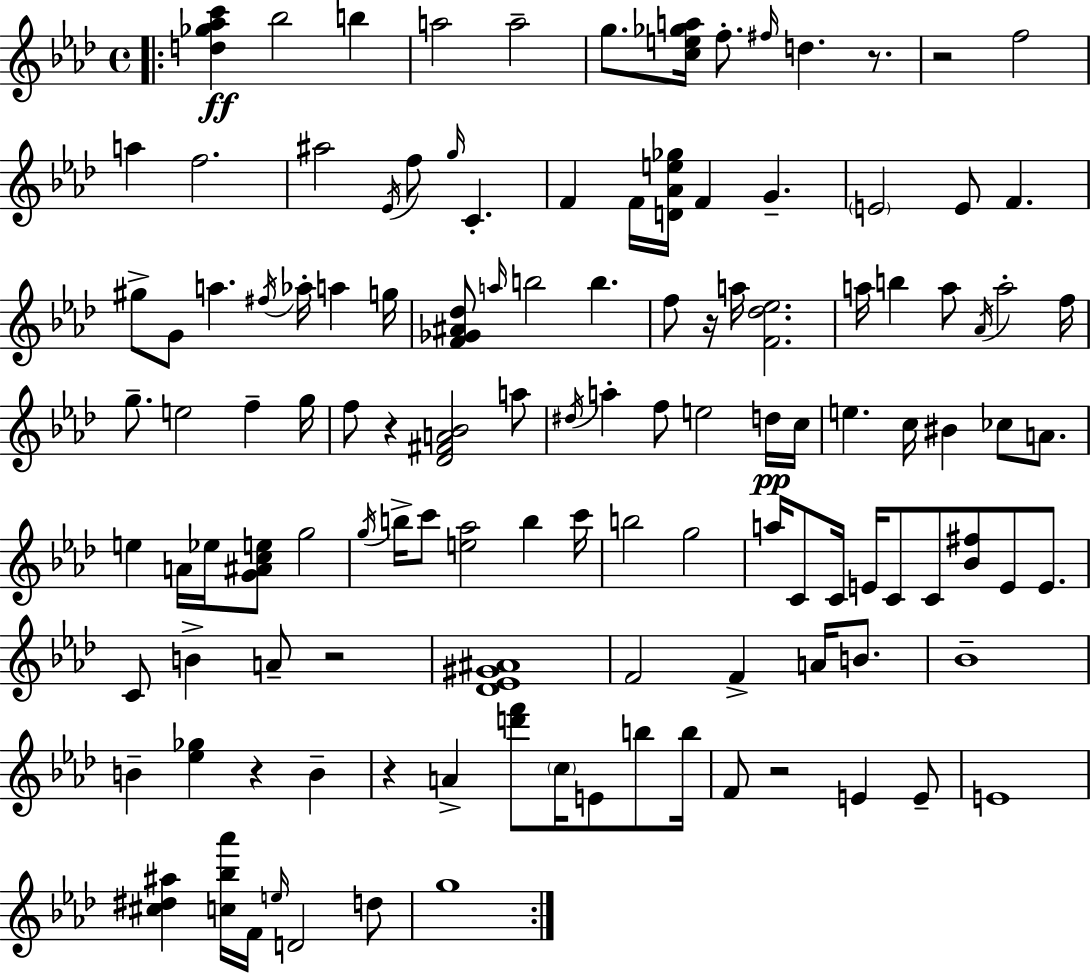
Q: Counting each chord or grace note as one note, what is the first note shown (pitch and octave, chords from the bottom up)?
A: [D5,Gb5,Ab5,C6]